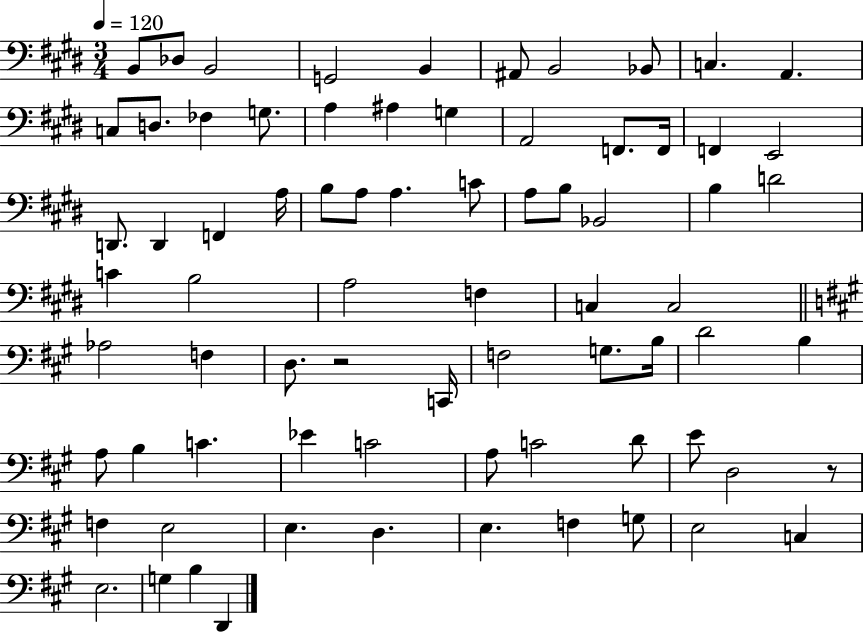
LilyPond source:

{
  \clef bass
  \numericTimeSignature
  \time 3/4
  \key e \major
  \tempo 4 = 120
  b,8 des8 b,2 | g,2 b,4 | ais,8 b,2 bes,8 | c4. a,4. | \break c8 d8. fes4 g8. | a4 ais4 g4 | a,2 f,8. f,16 | f,4 e,2 | \break d,8. d,4 f,4 a16 | b8 a8 a4. c'8 | a8 b8 bes,2 | b4 d'2 | \break c'4 b2 | a2 f4 | c4 c2 | \bar "||" \break \key a \major aes2 f4 | d8. r2 c,16 | f2 g8. b16 | d'2 b4 | \break a8 b4 c'4. | ees'4 c'2 | a8 c'2 d'8 | e'8 d2 r8 | \break f4 e2 | e4. d4. | e4. f4 g8 | e2 c4 | \break e2. | g4 b4 d,4 | \bar "|."
}